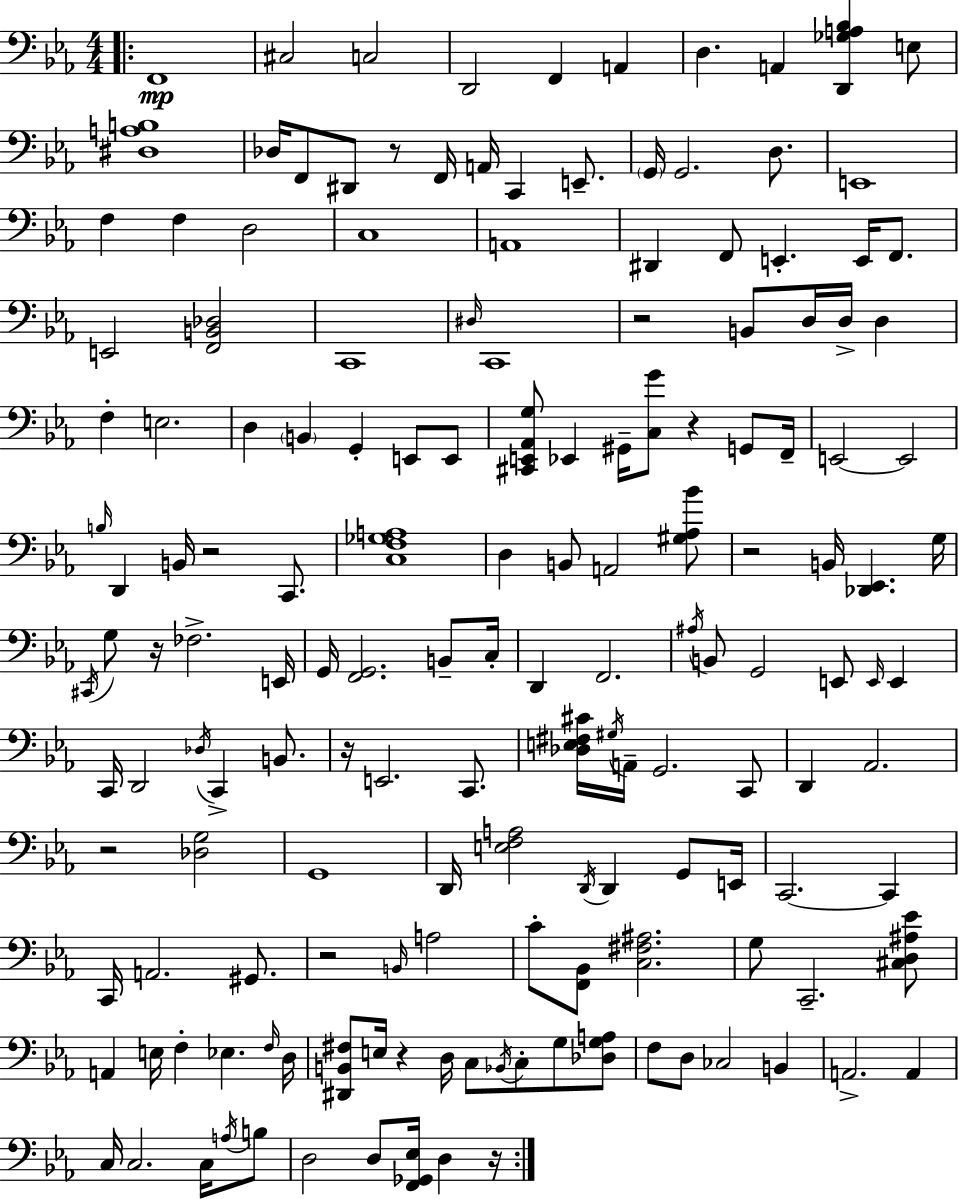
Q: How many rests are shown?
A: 11